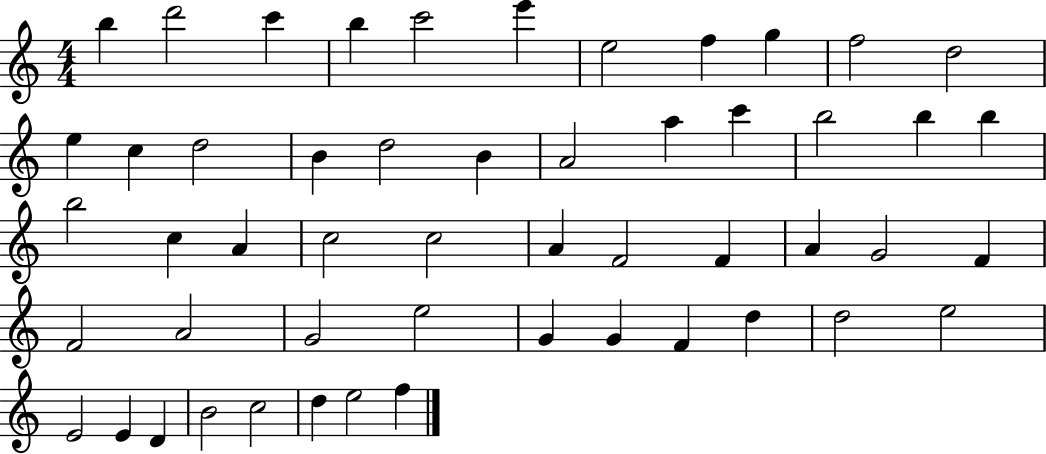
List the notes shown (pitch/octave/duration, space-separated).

B5/q D6/h C6/q B5/q C6/h E6/q E5/h F5/q G5/q F5/h D5/h E5/q C5/q D5/h B4/q D5/h B4/q A4/h A5/q C6/q B5/h B5/q B5/q B5/h C5/q A4/q C5/h C5/h A4/q F4/h F4/q A4/q G4/h F4/q F4/h A4/h G4/h E5/h G4/q G4/q F4/q D5/q D5/h E5/h E4/h E4/q D4/q B4/h C5/h D5/q E5/h F5/q